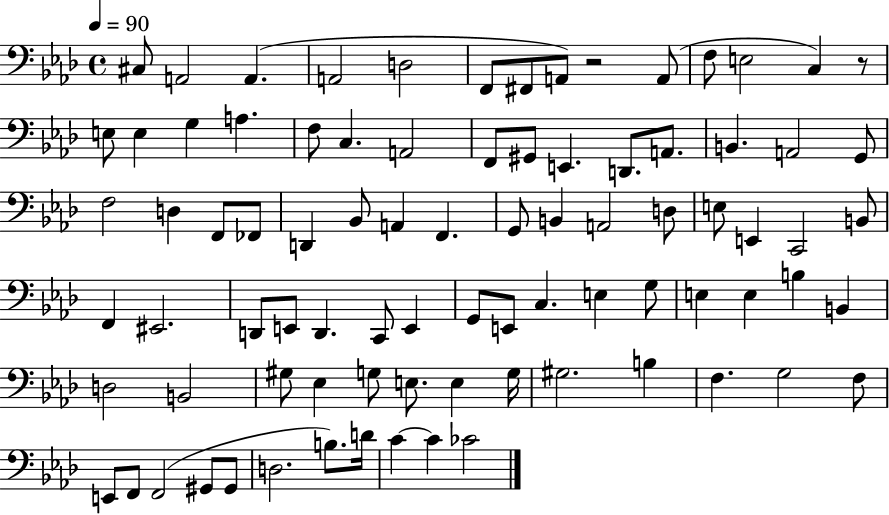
{
  \clef bass
  \time 4/4
  \defaultTimeSignature
  \key aes \major
  \tempo 4 = 90
  cis8 a,2 a,4.( | a,2 d2 | f,8 fis,8 a,8) r2 a,8( | f8 e2 c4) r8 | \break e8 e4 g4 a4. | f8 c4. a,2 | f,8 gis,8 e,4. d,8. a,8. | b,4. a,2 g,8 | \break f2 d4 f,8 fes,8 | d,4 bes,8 a,4 f,4. | g,8 b,4 a,2 d8 | e8 e,4 c,2 b,8 | \break f,4 eis,2. | d,8 e,8 d,4. c,8 e,4 | g,8 e,8 c4. e4 g8 | e4 e4 b4 b,4 | \break d2 b,2 | gis8 ees4 g8 e8. e4 g16 | gis2. b4 | f4. g2 f8 | \break e,8 f,8 f,2( gis,8 gis,8 | d2. b8.) d'16 | c'4~ c'4 ces'2 | \bar "|."
}